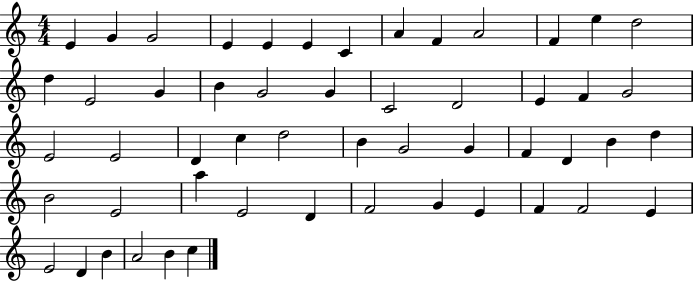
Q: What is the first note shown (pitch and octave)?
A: E4